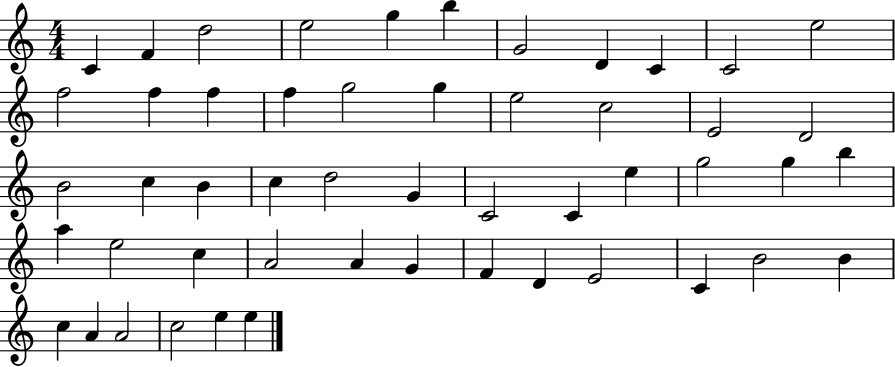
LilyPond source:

{
  \clef treble
  \numericTimeSignature
  \time 4/4
  \key c \major
  c'4 f'4 d''2 | e''2 g''4 b''4 | g'2 d'4 c'4 | c'2 e''2 | \break f''2 f''4 f''4 | f''4 g''2 g''4 | e''2 c''2 | e'2 d'2 | \break b'2 c''4 b'4 | c''4 d''2 g'4 | c'2 c'4 e''4 | g''2 g''4 b''4 | \break a''4 e''2 c''4 | a'2 a'4 g'4 | f'4 d'4 e'2 | c'4 b'2 b'4 | \break c''4 a'4 a'2 | c''2 e''4 e''4 | \bar "|."
}